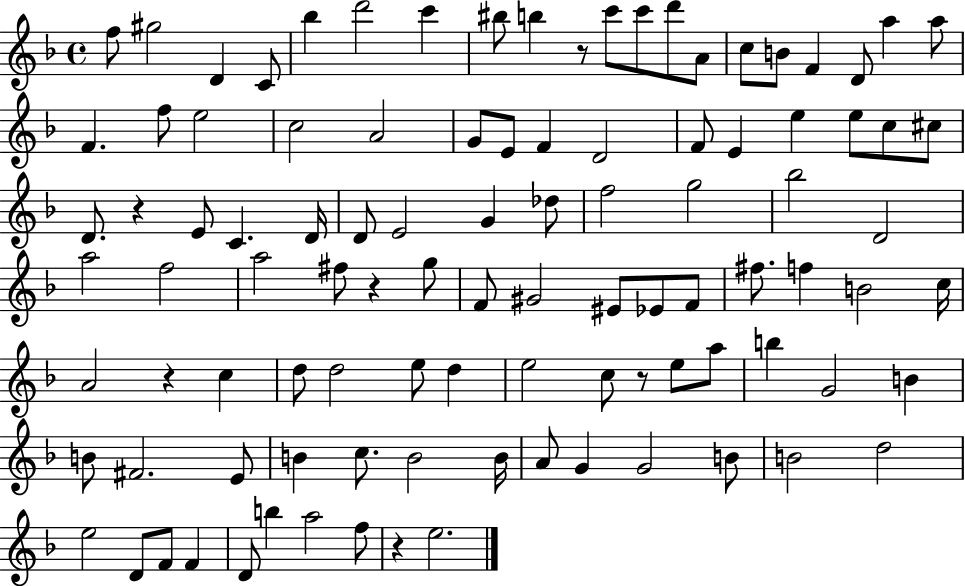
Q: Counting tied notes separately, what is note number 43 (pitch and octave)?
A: F5